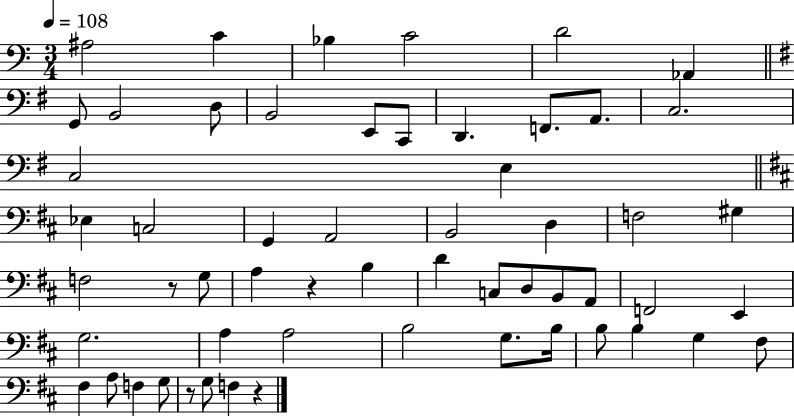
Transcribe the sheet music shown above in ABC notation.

X:1
T:
M:3/4
L:1/8
Q:1/4=108
K:C clef=bass
^A,4 C2 | _B,2 C4 | D4 _A,,2 ||
K:G clef=bass
G,, B,,4 D, | B,,4 E,, C,, | D,,3 =F,,3/2 A,,3/2 | C,6 |
C,4 E,2 ||
K:D clef=bass
_E,2 =C,4 | G,,2 A,,4 | B,,4 D,2 | =F,4 ^G,2 |
=F,4 z G, | A,2 z2 B,2 | D2 =C, D, B,, A,, | =F,,4 E,,2 |
G,6 | A,2 A,4 | B,4 G,3/2 B,/2 | B, B,2 G,2 F, |
F,2 A, =F,2 G, | z G, =F,2 z2 |]